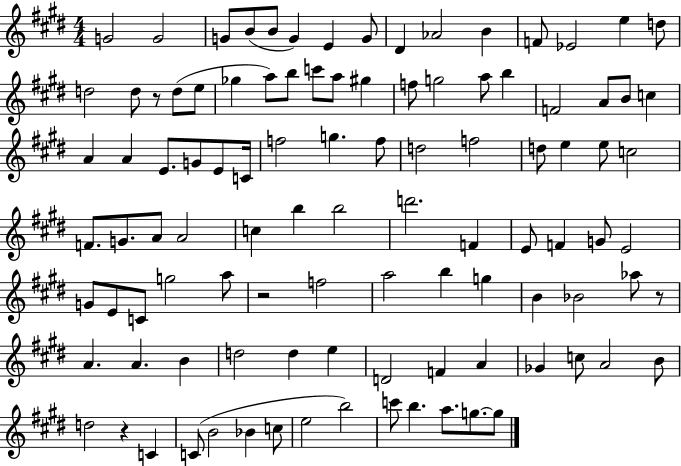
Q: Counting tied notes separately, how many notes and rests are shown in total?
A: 103